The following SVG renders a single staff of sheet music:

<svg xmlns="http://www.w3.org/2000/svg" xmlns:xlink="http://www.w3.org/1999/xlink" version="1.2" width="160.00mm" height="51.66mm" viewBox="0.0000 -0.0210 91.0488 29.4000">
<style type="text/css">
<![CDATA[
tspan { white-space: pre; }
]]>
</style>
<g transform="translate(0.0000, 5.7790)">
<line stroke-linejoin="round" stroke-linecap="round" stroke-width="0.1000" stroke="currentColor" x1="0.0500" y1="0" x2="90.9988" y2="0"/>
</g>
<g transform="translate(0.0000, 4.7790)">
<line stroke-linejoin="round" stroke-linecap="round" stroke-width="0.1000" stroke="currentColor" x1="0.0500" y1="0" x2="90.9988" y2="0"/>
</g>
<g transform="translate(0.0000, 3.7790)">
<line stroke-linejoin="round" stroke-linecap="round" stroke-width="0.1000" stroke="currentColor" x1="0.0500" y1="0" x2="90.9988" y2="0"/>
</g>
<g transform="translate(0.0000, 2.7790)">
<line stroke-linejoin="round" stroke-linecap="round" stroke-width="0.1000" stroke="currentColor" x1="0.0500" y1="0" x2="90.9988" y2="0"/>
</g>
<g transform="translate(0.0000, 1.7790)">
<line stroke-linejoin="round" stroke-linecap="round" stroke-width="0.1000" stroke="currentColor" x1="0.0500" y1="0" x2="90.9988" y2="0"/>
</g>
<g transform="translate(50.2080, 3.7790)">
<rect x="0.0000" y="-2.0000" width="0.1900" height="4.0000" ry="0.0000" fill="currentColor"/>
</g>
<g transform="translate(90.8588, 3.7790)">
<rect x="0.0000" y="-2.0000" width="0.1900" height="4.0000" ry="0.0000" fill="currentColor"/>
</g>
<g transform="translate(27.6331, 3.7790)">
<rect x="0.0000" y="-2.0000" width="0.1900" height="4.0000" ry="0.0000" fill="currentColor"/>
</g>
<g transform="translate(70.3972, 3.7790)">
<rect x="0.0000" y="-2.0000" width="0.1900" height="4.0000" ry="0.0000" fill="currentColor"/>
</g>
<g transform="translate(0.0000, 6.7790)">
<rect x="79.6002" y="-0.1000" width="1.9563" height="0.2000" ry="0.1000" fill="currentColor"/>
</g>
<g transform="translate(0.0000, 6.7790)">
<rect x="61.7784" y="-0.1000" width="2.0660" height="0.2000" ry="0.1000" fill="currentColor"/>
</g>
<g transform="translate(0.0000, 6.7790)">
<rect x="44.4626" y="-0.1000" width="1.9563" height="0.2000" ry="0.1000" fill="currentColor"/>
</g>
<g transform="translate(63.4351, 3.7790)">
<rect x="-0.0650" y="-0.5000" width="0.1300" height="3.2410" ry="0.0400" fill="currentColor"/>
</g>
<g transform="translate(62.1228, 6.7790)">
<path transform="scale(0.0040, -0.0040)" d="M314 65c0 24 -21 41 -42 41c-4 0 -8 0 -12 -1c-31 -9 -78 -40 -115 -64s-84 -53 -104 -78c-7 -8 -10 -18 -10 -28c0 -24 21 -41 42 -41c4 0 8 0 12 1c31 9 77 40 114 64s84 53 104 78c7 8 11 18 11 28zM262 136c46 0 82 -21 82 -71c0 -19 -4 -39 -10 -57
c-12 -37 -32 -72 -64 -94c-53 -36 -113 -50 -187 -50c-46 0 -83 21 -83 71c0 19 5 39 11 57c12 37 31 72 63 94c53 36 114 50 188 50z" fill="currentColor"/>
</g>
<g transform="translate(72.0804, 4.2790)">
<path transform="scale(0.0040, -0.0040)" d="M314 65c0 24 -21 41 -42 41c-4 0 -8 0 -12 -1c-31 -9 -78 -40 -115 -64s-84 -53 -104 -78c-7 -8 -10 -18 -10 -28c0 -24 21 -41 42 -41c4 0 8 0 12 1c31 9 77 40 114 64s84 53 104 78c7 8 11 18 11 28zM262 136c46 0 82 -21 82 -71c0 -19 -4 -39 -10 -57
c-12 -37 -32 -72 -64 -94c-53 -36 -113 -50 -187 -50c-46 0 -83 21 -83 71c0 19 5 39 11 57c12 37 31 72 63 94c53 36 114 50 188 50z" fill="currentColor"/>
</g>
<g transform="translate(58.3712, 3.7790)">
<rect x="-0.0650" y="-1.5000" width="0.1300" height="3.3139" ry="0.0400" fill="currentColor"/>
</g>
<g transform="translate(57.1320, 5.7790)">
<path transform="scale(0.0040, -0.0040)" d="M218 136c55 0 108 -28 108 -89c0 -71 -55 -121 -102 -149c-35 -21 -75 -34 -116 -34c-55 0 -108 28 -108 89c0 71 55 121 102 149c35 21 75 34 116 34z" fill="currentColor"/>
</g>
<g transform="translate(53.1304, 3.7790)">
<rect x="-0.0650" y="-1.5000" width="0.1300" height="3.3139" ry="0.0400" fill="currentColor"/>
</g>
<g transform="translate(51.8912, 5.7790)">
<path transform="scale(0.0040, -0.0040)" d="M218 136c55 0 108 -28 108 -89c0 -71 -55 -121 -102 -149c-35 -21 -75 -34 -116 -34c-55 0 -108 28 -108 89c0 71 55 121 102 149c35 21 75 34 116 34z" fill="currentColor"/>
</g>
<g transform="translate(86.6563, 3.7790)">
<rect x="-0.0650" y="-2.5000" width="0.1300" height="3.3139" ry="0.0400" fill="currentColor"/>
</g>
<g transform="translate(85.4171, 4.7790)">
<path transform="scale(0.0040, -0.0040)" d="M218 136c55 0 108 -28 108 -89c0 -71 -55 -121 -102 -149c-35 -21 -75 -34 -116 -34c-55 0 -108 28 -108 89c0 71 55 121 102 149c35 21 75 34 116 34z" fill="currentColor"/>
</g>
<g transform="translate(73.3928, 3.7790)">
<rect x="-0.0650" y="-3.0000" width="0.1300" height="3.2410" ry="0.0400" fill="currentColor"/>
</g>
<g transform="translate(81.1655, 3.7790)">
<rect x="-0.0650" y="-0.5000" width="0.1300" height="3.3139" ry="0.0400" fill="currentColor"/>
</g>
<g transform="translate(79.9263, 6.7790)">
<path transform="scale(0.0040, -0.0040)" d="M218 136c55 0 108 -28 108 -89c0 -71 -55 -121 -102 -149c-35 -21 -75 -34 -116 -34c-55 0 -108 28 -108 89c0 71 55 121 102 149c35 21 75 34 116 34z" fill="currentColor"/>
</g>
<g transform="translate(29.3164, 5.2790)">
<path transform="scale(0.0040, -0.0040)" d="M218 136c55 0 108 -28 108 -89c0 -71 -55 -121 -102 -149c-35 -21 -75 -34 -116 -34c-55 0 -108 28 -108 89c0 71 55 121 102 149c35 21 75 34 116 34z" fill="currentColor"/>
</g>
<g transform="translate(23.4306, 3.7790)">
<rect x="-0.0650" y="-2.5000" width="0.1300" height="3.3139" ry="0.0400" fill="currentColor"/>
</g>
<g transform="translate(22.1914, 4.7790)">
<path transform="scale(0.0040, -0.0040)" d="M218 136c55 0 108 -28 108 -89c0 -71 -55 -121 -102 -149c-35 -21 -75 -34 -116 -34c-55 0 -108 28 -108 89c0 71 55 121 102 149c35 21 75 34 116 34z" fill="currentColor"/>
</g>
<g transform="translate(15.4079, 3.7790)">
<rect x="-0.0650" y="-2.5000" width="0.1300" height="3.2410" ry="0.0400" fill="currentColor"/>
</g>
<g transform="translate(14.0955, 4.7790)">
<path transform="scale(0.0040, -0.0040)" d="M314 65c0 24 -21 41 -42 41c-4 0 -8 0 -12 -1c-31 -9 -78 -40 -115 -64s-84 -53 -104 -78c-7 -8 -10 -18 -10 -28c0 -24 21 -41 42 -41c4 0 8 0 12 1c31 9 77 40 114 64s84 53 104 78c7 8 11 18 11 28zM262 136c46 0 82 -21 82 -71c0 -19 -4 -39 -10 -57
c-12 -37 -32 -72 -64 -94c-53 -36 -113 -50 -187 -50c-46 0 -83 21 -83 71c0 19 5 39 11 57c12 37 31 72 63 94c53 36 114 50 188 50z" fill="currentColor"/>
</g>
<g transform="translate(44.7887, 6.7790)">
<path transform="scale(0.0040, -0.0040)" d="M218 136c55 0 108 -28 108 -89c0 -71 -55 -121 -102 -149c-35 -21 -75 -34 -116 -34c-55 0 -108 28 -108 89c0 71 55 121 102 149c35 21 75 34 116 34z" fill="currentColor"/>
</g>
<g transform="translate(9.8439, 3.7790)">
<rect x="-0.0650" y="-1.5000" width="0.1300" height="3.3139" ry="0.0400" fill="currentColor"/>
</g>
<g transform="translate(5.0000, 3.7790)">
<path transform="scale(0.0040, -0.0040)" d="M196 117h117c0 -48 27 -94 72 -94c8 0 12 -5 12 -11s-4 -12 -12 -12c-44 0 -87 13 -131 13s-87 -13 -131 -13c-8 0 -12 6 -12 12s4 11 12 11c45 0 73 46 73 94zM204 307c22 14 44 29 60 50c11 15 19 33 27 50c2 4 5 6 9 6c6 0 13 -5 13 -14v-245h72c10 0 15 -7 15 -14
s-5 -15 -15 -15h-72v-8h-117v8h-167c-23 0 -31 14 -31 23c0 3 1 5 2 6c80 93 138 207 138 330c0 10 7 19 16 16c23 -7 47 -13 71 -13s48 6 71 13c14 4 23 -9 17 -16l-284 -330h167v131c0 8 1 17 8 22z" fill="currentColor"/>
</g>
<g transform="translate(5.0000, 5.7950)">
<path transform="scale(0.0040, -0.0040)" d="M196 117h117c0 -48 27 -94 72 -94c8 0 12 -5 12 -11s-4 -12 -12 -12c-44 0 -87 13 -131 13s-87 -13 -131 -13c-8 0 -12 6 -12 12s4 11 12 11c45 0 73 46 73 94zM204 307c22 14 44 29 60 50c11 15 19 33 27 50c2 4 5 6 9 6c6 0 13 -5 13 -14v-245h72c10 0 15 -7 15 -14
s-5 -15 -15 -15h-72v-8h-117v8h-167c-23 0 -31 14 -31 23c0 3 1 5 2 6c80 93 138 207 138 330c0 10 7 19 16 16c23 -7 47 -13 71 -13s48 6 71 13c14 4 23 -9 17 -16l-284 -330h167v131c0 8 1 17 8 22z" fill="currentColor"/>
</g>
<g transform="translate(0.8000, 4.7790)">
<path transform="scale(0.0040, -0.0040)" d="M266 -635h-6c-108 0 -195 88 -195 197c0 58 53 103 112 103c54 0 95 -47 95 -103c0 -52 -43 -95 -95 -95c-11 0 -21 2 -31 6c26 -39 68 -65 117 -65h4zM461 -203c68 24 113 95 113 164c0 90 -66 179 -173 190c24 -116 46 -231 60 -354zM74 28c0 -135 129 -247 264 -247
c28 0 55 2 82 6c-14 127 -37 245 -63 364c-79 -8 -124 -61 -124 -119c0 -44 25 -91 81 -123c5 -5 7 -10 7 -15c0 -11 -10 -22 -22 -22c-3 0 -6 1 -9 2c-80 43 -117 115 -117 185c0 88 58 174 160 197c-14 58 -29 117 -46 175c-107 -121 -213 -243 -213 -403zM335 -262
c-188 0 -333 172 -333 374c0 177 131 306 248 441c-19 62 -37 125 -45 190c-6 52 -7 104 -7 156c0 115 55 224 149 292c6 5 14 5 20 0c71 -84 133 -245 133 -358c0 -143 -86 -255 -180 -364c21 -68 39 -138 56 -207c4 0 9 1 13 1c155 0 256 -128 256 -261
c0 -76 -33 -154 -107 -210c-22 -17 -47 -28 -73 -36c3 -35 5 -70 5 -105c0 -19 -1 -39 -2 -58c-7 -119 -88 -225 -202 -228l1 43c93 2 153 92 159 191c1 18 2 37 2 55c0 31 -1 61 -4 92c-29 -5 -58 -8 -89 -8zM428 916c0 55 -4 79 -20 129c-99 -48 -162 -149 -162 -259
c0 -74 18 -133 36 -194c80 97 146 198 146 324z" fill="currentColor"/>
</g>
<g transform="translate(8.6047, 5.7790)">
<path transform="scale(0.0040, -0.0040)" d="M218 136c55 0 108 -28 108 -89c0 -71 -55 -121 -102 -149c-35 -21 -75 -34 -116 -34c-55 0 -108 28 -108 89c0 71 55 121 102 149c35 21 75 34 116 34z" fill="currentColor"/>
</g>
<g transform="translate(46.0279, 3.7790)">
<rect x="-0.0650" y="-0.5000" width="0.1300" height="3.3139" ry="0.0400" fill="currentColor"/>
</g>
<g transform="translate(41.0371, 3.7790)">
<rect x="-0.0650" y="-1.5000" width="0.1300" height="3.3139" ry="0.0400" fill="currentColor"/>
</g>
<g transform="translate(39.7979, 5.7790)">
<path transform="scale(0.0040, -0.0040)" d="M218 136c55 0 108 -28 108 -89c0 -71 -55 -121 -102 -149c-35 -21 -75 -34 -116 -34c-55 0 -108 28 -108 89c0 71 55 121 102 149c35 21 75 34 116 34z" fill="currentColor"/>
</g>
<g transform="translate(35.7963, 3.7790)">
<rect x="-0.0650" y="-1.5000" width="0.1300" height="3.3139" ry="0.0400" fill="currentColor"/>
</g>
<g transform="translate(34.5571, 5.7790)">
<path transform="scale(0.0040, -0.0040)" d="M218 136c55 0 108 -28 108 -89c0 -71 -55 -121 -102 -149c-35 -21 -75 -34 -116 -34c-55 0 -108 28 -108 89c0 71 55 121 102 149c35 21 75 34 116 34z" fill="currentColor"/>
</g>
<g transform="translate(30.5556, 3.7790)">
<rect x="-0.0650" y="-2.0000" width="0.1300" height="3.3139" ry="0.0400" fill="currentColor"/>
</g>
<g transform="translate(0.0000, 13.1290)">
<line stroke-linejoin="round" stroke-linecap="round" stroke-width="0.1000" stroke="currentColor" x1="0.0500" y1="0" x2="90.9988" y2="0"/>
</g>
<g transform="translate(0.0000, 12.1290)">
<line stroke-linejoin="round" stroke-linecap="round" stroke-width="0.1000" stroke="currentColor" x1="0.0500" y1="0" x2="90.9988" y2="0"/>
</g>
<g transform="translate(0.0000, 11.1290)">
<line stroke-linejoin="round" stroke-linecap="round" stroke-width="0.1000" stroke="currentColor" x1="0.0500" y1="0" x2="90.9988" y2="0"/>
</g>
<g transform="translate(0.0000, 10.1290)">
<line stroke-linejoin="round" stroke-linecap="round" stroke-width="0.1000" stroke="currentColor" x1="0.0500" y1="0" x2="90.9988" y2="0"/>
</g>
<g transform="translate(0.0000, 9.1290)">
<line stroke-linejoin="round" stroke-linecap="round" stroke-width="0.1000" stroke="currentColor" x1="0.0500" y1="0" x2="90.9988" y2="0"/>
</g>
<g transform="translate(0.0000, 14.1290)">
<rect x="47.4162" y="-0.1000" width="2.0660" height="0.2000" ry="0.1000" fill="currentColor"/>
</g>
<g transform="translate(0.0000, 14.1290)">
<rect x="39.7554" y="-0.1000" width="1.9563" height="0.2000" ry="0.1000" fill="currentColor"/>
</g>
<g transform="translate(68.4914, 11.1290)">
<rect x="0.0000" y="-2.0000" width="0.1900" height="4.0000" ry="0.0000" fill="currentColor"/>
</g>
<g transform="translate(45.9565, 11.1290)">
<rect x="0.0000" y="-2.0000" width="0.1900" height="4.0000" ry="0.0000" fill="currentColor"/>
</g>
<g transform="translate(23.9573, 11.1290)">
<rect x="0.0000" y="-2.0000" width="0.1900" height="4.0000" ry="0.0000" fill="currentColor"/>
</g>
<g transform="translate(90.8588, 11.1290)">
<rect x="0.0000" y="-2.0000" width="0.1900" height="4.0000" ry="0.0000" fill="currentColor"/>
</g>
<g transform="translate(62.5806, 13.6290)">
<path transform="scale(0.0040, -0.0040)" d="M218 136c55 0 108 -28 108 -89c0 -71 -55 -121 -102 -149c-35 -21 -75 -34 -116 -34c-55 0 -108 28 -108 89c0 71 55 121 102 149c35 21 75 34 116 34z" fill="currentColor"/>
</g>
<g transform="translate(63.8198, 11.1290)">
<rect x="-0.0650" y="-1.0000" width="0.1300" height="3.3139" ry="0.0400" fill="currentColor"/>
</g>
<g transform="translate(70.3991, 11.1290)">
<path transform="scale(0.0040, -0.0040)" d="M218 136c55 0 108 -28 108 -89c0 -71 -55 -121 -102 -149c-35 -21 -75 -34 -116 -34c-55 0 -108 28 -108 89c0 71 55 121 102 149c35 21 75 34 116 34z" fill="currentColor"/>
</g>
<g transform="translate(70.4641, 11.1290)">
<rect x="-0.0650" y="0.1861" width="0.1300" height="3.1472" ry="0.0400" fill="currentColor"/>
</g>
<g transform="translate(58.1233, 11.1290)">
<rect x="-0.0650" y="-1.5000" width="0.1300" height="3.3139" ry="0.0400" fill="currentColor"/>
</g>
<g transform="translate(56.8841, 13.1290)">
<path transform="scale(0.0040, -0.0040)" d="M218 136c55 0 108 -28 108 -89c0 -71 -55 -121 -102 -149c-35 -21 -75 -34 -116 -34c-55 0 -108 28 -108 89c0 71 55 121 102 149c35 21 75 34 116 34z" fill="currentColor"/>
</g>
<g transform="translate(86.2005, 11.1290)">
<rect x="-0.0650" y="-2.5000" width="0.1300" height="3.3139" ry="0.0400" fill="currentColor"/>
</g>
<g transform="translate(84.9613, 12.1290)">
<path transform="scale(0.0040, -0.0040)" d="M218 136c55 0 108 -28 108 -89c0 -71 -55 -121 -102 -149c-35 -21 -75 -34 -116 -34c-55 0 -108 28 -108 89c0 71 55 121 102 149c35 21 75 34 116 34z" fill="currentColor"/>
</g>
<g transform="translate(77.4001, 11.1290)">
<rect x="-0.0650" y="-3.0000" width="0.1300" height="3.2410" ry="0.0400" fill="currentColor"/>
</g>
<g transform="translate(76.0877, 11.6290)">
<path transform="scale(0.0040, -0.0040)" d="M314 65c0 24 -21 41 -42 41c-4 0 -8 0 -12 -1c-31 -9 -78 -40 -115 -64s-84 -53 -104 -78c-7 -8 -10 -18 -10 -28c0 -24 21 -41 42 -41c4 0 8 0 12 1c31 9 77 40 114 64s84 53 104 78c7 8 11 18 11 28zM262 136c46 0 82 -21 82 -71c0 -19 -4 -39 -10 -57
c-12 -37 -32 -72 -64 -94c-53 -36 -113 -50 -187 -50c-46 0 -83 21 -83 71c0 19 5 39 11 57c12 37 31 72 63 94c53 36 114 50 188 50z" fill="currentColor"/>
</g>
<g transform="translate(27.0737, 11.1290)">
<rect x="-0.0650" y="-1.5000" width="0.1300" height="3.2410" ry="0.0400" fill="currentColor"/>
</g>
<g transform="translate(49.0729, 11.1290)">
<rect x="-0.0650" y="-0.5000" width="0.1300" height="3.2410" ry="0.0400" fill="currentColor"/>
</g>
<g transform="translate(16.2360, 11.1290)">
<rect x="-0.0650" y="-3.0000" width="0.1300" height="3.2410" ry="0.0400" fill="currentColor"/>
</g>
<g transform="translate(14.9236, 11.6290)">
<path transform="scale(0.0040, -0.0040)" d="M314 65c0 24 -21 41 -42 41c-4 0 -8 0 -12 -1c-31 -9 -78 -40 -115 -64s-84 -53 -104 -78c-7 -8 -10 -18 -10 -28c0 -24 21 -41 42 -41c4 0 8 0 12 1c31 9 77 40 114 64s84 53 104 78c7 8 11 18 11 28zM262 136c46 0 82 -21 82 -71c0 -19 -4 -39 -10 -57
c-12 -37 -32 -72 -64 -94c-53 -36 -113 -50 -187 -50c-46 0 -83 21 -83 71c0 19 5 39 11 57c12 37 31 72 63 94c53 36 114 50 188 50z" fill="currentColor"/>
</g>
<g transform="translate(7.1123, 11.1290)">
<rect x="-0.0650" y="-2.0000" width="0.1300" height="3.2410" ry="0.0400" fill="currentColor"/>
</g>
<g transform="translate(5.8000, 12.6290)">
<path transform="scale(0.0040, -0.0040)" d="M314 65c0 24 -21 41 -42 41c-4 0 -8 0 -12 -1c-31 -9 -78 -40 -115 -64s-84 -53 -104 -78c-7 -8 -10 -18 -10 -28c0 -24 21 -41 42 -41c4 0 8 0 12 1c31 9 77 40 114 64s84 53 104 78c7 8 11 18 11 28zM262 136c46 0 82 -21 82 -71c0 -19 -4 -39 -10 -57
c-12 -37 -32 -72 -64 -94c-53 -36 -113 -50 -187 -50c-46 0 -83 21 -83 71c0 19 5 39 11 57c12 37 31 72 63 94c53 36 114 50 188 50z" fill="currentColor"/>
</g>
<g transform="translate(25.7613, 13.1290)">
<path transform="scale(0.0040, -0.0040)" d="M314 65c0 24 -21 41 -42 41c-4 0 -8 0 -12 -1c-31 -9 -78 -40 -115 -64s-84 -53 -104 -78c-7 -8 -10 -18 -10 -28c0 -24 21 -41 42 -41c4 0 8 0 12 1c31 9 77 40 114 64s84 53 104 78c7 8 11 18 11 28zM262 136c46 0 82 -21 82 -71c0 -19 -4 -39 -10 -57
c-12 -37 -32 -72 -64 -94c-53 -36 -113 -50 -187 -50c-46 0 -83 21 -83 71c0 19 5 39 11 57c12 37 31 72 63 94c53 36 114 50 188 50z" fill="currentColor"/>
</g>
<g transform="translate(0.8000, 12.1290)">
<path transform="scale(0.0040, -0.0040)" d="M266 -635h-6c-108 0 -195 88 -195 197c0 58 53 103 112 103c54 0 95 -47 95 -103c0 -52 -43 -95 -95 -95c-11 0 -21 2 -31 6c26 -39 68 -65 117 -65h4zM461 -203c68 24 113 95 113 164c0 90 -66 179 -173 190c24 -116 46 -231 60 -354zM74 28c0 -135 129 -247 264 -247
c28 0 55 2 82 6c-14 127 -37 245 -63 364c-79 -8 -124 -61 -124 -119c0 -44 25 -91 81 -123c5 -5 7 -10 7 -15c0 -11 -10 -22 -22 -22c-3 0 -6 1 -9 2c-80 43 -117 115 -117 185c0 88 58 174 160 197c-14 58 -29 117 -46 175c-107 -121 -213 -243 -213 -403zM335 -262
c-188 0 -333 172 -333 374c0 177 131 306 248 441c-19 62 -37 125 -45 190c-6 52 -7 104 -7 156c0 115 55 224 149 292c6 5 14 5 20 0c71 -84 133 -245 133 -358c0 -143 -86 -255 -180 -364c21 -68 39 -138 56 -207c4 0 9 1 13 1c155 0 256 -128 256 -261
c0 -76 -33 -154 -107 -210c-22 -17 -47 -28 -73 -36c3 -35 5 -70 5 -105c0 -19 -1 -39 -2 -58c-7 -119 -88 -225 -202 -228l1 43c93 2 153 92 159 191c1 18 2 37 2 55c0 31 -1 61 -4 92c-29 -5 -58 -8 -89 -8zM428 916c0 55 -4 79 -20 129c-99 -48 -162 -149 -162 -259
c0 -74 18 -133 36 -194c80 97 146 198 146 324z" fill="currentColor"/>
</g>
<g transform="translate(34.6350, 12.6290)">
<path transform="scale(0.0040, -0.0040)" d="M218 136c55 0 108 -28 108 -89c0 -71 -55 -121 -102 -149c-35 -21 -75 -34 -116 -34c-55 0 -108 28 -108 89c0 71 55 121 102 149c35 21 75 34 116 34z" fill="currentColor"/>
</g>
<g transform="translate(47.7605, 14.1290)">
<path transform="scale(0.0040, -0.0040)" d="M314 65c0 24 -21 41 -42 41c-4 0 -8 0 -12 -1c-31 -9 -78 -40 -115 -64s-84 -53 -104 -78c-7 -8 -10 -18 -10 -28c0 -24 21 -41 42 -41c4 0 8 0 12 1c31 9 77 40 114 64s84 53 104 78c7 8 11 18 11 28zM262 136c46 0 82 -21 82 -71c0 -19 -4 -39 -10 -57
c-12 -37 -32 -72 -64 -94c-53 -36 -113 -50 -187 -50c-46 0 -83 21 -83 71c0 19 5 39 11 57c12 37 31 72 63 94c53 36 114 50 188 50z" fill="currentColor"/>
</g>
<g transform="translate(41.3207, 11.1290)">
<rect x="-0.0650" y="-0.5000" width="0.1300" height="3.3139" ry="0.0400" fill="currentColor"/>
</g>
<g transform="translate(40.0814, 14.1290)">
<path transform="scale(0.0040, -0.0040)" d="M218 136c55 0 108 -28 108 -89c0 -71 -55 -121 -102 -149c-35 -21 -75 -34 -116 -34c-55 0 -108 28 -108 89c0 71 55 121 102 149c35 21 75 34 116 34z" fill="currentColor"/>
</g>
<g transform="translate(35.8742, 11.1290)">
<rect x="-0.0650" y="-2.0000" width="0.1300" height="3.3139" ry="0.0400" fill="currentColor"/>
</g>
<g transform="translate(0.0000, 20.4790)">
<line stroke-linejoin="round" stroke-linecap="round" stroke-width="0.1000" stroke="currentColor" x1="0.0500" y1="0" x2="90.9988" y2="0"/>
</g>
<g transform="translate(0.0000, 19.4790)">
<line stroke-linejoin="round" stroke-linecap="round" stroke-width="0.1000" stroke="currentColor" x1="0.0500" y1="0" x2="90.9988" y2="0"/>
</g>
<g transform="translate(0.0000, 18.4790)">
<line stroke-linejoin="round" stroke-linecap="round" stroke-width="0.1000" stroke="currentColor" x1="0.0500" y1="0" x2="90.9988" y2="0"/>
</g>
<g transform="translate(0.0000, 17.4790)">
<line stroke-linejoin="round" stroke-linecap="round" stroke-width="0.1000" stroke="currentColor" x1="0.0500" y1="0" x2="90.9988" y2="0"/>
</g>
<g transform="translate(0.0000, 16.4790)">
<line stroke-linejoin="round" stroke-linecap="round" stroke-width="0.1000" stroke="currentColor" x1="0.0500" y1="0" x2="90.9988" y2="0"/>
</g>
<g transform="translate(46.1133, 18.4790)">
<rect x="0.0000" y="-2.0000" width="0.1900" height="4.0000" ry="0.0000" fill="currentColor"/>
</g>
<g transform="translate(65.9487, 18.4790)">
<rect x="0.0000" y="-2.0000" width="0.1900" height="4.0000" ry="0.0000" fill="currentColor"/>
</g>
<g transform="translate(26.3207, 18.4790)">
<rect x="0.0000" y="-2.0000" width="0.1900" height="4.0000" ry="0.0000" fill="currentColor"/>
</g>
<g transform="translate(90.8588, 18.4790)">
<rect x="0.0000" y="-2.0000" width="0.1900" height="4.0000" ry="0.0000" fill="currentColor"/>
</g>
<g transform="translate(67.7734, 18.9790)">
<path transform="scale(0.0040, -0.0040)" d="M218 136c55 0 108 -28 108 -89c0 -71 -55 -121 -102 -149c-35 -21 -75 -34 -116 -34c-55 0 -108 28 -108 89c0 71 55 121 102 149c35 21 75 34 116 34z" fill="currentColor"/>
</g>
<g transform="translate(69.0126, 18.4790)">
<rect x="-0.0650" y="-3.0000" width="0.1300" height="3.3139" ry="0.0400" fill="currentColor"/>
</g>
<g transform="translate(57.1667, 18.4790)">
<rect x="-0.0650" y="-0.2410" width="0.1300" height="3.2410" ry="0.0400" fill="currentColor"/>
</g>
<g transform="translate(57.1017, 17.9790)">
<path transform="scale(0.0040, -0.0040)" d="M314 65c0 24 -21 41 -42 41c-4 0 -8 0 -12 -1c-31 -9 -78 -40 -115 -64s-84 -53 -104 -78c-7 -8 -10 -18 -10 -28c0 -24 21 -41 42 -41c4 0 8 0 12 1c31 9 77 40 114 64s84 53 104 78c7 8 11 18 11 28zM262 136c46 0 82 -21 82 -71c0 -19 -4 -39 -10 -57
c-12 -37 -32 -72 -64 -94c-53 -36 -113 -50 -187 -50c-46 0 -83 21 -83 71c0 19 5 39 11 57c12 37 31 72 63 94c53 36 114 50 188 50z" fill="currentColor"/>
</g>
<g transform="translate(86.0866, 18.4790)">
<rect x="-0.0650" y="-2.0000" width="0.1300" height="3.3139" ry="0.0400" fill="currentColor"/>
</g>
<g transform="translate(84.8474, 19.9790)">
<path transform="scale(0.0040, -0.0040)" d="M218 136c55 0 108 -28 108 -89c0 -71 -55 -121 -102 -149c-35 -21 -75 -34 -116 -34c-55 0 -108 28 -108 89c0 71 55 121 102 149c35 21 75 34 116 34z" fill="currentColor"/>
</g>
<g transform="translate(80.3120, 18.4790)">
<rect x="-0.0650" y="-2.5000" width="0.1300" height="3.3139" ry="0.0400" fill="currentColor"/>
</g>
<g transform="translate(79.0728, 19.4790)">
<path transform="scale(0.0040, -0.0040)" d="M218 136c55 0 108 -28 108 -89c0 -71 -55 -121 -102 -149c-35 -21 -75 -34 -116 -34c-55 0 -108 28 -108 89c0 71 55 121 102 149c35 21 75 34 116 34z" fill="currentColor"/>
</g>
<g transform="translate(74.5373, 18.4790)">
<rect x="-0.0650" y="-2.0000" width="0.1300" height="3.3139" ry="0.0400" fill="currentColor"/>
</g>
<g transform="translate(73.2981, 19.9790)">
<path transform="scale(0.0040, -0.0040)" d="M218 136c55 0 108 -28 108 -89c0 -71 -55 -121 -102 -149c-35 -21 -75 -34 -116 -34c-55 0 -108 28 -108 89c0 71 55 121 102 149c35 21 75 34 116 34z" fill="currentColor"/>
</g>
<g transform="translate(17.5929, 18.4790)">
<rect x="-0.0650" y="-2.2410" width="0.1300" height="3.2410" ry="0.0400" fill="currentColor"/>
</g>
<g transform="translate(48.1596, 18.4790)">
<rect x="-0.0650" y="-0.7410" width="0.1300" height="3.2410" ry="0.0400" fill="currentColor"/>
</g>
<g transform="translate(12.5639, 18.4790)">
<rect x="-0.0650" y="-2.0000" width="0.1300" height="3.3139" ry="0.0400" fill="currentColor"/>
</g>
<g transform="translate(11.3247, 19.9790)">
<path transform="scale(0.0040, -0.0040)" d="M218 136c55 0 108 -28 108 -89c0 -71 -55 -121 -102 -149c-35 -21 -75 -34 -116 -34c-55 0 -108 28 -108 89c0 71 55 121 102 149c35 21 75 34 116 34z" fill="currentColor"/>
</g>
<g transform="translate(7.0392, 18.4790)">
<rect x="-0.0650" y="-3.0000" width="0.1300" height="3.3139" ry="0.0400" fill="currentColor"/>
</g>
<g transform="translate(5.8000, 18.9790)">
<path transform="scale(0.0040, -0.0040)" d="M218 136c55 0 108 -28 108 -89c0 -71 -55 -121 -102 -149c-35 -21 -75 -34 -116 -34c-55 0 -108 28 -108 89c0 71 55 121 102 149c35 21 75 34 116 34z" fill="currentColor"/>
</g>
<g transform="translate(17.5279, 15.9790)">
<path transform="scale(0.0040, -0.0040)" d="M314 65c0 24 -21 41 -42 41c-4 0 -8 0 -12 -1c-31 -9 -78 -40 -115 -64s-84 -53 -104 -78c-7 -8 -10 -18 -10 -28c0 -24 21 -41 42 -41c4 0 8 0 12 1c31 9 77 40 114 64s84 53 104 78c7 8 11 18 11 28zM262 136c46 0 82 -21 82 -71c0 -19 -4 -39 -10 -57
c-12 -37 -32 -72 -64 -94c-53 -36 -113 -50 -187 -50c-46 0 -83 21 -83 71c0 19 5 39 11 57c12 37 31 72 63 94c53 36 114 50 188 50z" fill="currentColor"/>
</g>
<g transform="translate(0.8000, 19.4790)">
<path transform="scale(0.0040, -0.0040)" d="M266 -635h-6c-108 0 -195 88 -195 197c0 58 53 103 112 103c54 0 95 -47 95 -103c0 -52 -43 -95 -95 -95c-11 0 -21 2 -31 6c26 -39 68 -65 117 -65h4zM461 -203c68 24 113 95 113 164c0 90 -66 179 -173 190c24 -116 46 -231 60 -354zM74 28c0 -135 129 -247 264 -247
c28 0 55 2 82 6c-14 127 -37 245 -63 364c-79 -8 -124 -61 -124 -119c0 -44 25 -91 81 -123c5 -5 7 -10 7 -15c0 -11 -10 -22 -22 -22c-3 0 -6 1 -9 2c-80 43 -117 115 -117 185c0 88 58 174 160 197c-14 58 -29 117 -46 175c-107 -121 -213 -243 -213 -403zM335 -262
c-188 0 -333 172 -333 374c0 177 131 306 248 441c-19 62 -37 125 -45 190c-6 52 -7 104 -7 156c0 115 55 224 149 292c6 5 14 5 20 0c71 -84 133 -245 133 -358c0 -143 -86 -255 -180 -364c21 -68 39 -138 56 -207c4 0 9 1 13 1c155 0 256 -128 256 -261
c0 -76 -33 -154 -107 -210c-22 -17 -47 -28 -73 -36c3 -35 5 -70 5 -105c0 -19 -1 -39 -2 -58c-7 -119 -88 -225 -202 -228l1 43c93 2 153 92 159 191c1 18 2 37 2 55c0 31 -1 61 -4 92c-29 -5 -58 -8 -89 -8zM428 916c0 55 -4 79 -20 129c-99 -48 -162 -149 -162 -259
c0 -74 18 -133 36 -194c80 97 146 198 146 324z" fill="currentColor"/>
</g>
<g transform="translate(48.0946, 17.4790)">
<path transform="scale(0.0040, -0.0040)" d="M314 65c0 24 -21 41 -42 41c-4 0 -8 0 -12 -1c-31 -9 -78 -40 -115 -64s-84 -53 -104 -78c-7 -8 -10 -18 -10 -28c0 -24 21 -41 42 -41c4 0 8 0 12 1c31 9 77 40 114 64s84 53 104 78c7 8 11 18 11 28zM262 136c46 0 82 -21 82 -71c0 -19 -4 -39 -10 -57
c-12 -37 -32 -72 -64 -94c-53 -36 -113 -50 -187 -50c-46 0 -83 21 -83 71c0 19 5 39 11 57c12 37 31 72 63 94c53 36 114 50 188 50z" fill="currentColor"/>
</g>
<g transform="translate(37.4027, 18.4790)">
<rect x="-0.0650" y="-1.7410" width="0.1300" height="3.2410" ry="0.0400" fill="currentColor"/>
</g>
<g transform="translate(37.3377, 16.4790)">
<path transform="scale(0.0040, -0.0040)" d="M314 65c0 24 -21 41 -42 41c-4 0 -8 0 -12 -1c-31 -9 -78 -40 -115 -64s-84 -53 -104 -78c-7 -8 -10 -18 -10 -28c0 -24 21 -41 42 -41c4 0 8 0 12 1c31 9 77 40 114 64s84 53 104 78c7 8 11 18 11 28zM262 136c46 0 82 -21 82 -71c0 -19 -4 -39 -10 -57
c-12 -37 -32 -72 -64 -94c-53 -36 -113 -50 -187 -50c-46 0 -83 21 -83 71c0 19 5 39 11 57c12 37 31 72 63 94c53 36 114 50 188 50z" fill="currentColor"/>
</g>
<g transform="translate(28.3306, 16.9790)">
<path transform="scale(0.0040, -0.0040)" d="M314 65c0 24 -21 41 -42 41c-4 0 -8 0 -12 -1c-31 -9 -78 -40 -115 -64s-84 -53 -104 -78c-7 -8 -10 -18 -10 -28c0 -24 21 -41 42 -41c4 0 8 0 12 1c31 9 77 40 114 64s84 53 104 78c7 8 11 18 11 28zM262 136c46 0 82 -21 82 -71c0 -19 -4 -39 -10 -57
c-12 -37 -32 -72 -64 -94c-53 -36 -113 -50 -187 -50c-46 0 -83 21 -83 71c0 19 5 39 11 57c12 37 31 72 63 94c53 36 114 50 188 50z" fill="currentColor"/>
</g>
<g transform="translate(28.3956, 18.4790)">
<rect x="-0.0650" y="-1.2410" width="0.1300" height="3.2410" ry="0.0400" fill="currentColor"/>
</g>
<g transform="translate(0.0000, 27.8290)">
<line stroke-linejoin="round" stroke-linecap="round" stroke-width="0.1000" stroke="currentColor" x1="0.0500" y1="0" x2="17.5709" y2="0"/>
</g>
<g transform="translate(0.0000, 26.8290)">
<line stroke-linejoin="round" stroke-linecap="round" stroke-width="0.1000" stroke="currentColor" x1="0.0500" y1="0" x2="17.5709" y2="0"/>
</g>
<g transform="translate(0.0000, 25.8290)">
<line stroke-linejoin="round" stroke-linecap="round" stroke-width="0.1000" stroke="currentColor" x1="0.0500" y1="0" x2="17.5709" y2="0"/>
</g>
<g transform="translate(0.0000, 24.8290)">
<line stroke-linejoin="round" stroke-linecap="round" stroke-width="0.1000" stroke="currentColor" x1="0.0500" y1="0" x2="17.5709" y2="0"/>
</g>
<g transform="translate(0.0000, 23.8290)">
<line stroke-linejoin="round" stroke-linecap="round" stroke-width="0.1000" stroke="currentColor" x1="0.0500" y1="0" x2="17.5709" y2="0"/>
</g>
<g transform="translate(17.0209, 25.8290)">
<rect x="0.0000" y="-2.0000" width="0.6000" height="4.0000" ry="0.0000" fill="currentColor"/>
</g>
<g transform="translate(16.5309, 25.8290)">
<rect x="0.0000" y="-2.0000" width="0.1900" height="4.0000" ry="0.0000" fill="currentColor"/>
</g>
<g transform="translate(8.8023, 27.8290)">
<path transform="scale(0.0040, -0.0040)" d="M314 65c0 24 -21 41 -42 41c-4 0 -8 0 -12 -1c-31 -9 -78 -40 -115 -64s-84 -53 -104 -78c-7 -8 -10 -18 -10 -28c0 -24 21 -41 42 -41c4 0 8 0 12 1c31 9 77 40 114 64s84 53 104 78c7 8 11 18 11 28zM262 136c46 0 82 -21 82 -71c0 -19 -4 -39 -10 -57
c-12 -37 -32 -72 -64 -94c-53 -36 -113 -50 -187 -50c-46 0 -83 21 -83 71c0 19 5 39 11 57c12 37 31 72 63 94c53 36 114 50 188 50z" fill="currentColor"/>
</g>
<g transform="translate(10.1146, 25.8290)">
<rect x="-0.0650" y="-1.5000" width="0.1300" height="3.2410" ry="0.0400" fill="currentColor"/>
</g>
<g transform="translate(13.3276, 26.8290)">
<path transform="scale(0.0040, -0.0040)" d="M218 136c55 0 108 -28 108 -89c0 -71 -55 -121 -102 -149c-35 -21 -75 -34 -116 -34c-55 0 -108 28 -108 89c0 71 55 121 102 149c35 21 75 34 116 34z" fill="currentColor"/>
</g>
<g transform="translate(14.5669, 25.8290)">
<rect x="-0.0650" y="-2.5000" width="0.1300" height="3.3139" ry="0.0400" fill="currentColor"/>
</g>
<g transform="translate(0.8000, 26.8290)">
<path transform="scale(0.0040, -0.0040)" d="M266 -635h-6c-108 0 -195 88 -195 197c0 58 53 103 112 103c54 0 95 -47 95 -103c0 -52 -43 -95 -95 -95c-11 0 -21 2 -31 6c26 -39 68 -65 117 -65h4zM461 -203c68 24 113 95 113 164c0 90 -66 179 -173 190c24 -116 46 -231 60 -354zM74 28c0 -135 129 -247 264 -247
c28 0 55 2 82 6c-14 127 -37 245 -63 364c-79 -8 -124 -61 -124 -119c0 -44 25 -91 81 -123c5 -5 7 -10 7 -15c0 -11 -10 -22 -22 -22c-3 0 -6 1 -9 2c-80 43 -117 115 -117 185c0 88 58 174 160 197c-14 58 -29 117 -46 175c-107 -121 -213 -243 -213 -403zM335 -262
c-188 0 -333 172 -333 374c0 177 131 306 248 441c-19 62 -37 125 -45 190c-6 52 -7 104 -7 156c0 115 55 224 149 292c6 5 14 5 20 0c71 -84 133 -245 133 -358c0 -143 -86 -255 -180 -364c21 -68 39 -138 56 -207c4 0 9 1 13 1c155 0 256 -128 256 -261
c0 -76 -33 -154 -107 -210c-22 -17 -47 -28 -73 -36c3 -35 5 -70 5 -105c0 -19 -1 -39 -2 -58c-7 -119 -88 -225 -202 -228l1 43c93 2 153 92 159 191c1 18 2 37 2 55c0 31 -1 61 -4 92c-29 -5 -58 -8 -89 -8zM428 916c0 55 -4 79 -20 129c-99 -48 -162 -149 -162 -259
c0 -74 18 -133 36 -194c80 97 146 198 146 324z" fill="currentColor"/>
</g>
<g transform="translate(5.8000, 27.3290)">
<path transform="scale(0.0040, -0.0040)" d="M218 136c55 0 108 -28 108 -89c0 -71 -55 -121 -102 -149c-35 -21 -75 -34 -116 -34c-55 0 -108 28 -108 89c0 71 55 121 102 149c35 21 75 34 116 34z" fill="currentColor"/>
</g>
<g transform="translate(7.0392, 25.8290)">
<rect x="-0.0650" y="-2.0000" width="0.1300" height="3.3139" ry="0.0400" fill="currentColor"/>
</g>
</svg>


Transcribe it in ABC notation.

X:1
T:
M:4/4
L:1/8
K:C
E2 G4 G2 | F2 E2 E2 C2 | E2 E2 C4 | A4 C2 G2 |
F4 A4 | E4 F2 C2 | C4 E2 D2 | B2 A4 G2 |
A2 F2 g4 | e4 f4 | d4 c4 | A2 F2 G2 F2 |
F2 E4 G2 |]